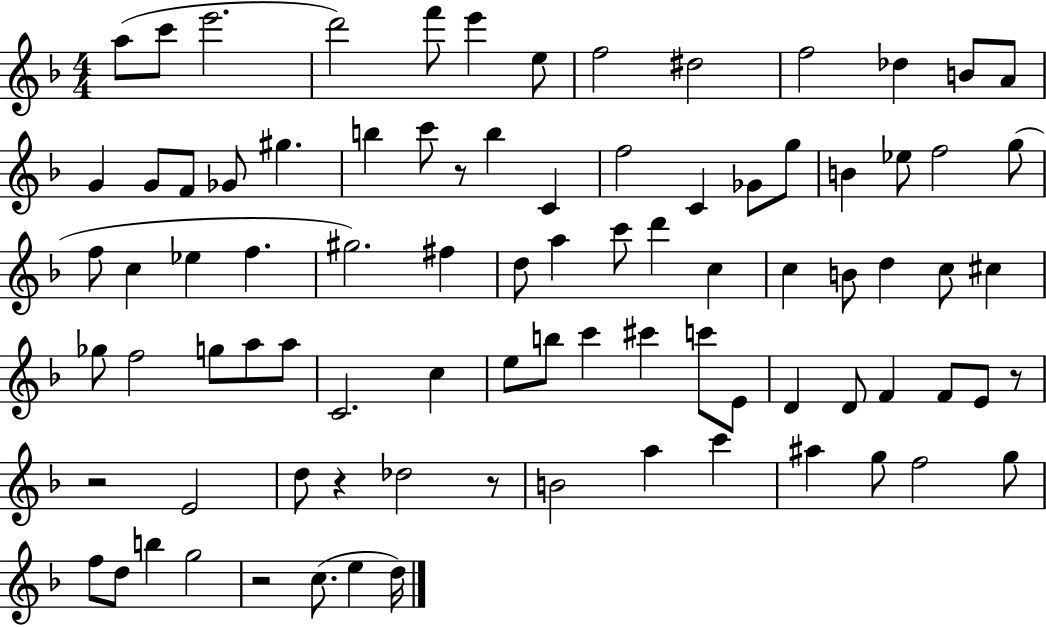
A5/e C6/e E6/h. D6/h F6/e E6/q E5/e F5/h D#5/h F5/h Db5/q B4/e A4/e G4/q G4/e F4/e Gb4/e G#5/q. B5/q C6/e R/e B5/q C4/q F5/h C4/q Gb4/e G5/e B4/q Eb5/e F5/h G5/e F5/e C5/q Eb5/q F5/q. G#5/h. F#5/q D5/e A5/q C6/e D6/q C5/q C5/q B4/e D5/q C5/e C#5/q Gb5/e F5/h G5/e A5/e A5/e C4/h. C5/q E5/e B5/e C6/q C#6/q C6/e E4/e D4/q D4/e F4/q F4/e E4/e R/e R/h E4/h D5/e R/q Db5/h R/e B4/h A5/q C6/q A#5/q G5/e F5/h G5/e F5/e D5/e B5/q G5/h R/h C5/e. E5/q D5/s